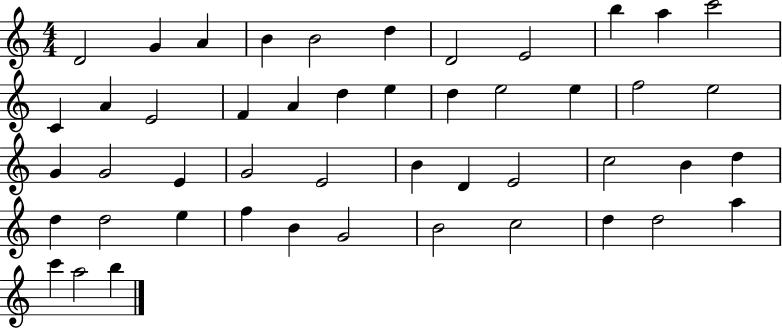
{
  \clef treble
  \numericTimeSignature
  \time 4/4
  \key c \major
  d'2 g'4 a'4 | b'4 b'2 d''4 | d'2 e'2 | b''4 a''4 c'''2 | \break c'4 a'4 e'2 | f'4 a'4 d''4 e''4 | d''4 e''2 e''4 | f''2 e''2 | \break g'4 g'2 e'4 | g'2 e'2 | b'4 d'4 e'2 | c''2 b'4 d''4 | \break d''4 d''2 e''4 | f''4 b'4 g'2 | b'2 c''2 | d''4 d''2 a''4 | \break c'''4 a''2 b''4 | \bar "|."
}